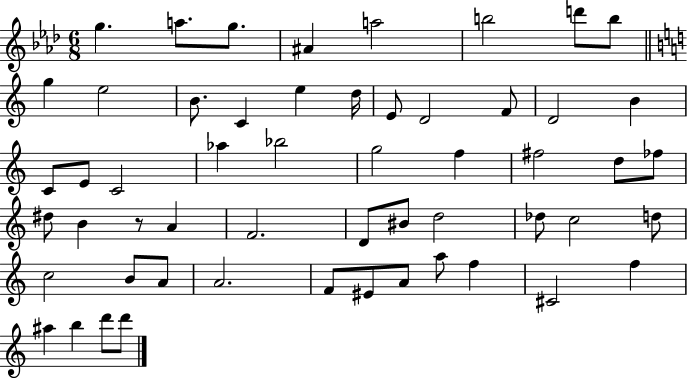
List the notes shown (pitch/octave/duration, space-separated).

G5/q. A5/e. G5/e. A#4/q A5/h B5/h D6/e B5/e G5/q E5/h B4/e. C4/q E5/q D5/s E4/e D4/h F4/e D4/h B4/q C4/e E4/e C4/h Ab5/q Bb5/h G5/h F5/q F#5/h D5/e Fb5/e D#5/e B4/q R/e A4/q F4/h. D4/e B#4/e D5/h Db5/e C5/h D5/e C5/h B4/e A4/e A4/h. F4/e E#4/e A4/e A5/e F5/q C#4/h F5/q A#5/q B5/q D6/e D6/e